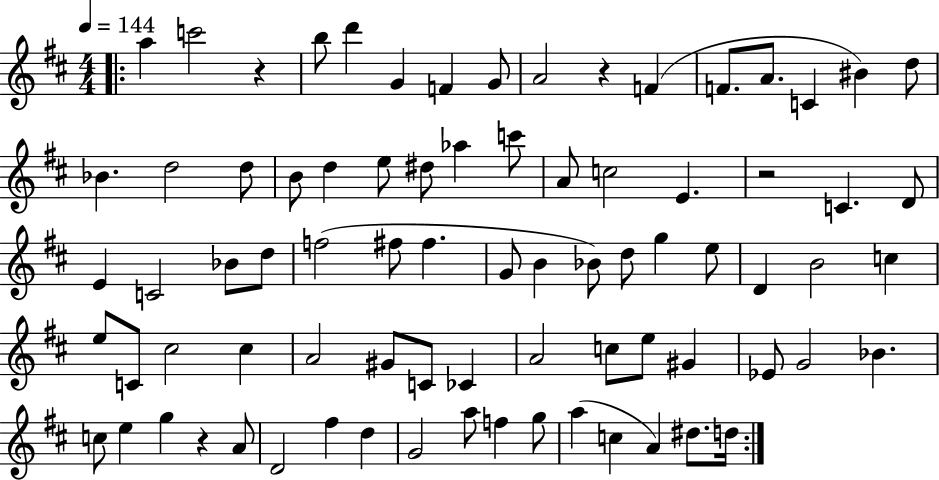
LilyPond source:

{
  \clef treble
  \numericTimeSignature
  \time 4/4
  \key d \major
  \tempo 4 = 144
  \repeat volta 2 { \bar ".|:" a''4 c'''2 r4 | b''8 d'''4 g'4 f'4 g'8 | a'2 r4 f'4( | f'8. a'8. c'4 bis'4) d''8 | \break bes'4. d''2 d''8 | b'8 d''4 e''8 dis''8 aes''4 c'''8 | a'8 c''2 e'4. | r2 c'4. d'8 | \break e'4 c'2 bes'8 d''8 | f''2( fis''8 fis''4. | g'8 b'4 bes'8) d''8 g''4 e''8 | d'4 b'2 c''4 | \break e''8 c'8 cis''2 cis''4 | a'2 gis'8 c'8 ces'4 | a'2 c''8 e''8 gis'4 | ees'8 g'2 bes'4. | \break c''8 e''4 g''4 r4 a'8 | d'2 fis''4 d''4 | g'2 a''8 f''4 g''8 | a''4( c''4 a'4) dis''8. d''16 | \break }
}